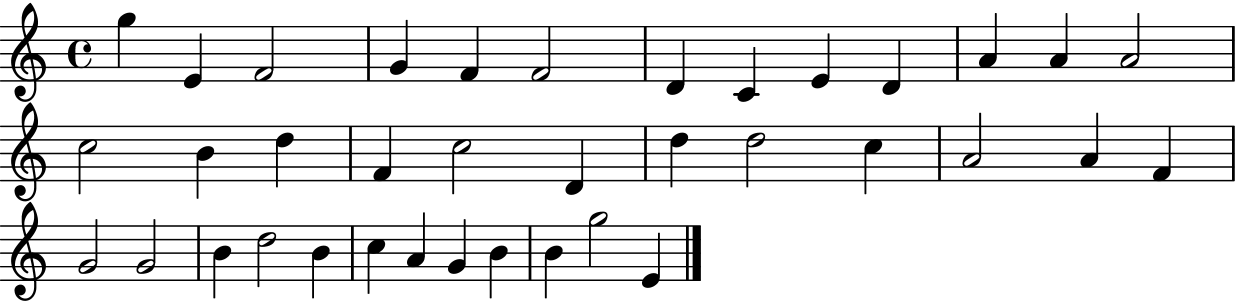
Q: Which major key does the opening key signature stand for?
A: C major